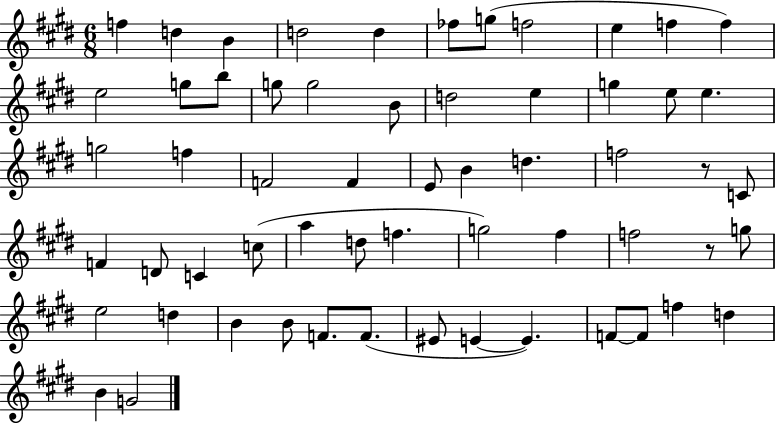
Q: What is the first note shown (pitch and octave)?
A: F5